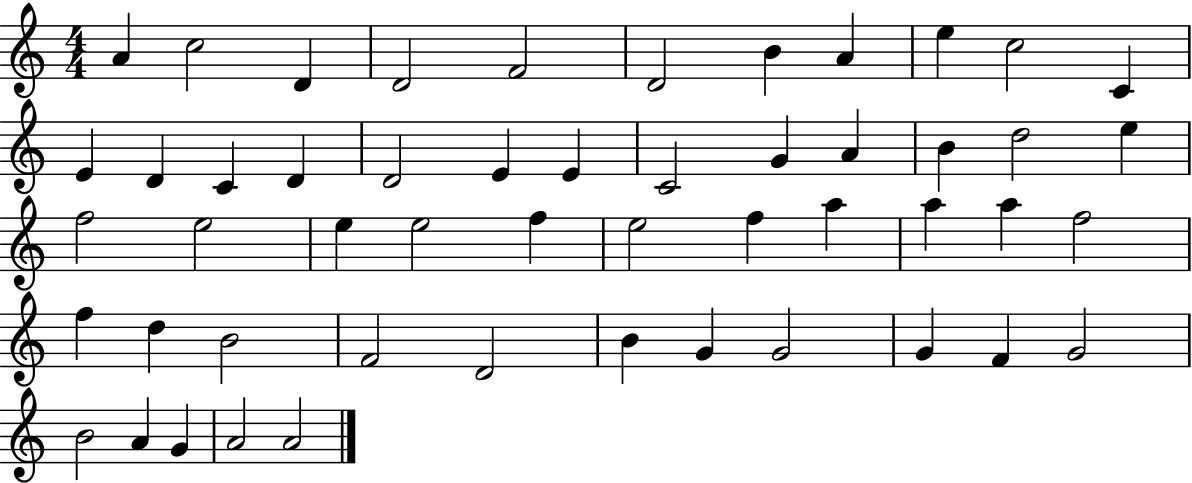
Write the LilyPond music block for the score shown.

{
  \clef treble
  \numericTimeSignature
  \time 4/4
  \key c \major
  a'4 c''2 d'4 | d'2 f'2 | d'2 b'4 a'4 | e''4 c''2 c'4 | \break e'4 d'4 c'4 d'4 | d'2 e'4 e'4 | c'2 g'4 a'4 | b'4 d''2 e''4 | \break f''2 e''2 | e''4 e''2 f''4 | e''2 f''4 a''4 | a''4 a''4 f''2 | \break f''4 d''4 b'2 | f'2 d'2 | b'4 g'4 g'2 | g'4 f'4 g'2 | \break b'2 a'4 g'4 | a'2 a'2 | \bar "|."
}